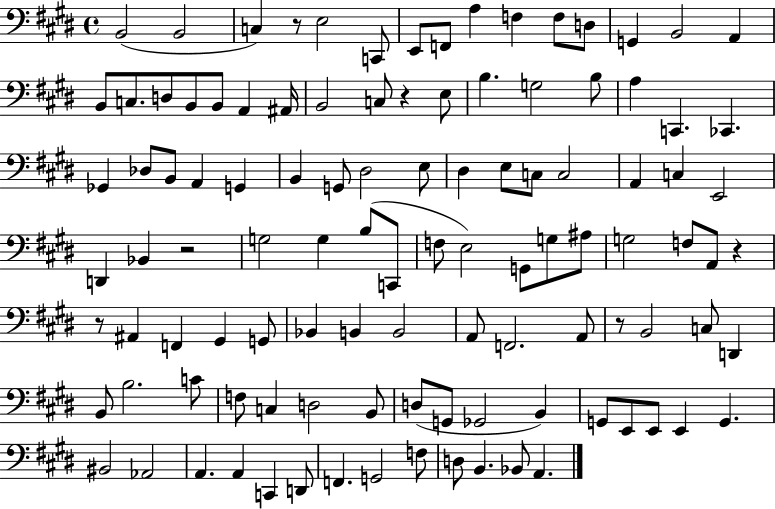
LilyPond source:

{
  \clef bass
  \time 4/4
  \defaultTimeSignature
  \key e \major
  b,2( b,2 | c4) r8 e2 c,8 | e,8 f,8 a4 f4 f8 d8 | g,4 b,2 a,4 | \break b,8 c8. d8 b,8 b,8 a,4 ais,16 | b,2 c8 r4 e8 | b4. g2 b8 | a4 c,4. ces,4. | \break ges,4 des8 b,8 a,4 g,4 | b,4 g,8 dis2 e8 | dis4 e8 c8 c2 | a,4 c4 e,2 | \break d,4 bes,4 r2 | g2 g4 b8( c,8 | f8 e2) g,8 g8 ais8 | g2 f8 a,8 r4 | \break r8 ais,4 f,4 gis,4 g,8 | bes,4 b,4 b,2 | a,8 f,2. a,8 | r8 b,2 c8 d,4 | \break b,8 b2. c'8 | f8 c4 d2 b,8 | d8( g,8 ges,2 b,4) | g,8 e,8 e,8 e,4 g,4. | \break bis,2 aes,2 | a,4. a,4 c,4 d,8 | f,4. g,2 f8 | d8 b,4. bes,8 a,4. | \break \bar "|."
}